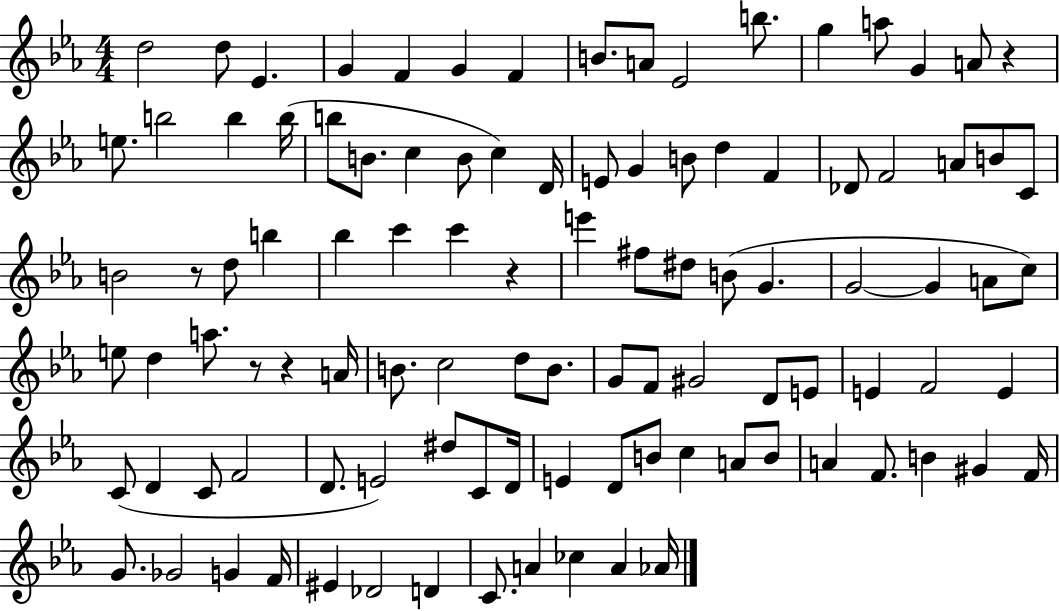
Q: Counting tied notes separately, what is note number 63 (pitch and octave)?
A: E4